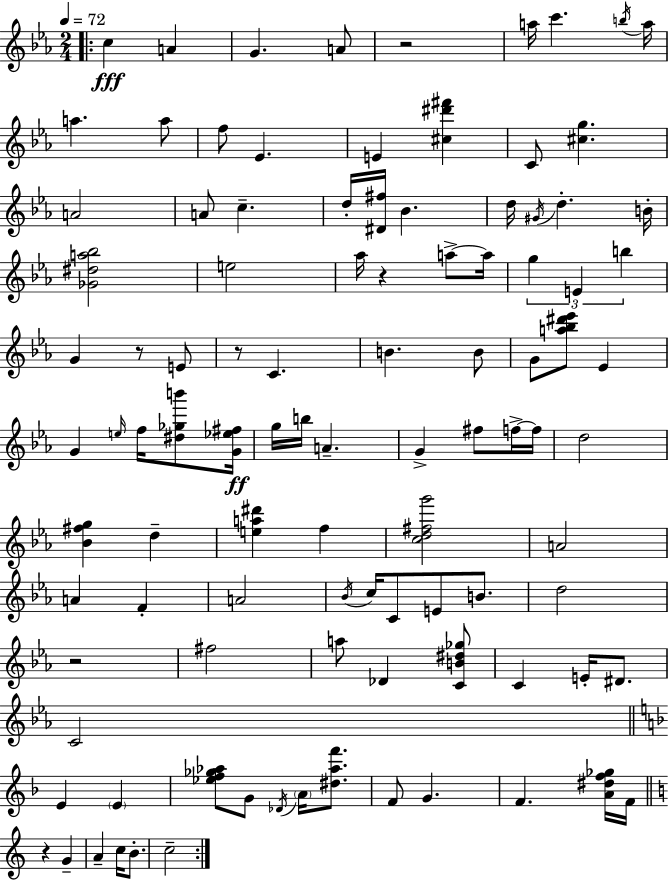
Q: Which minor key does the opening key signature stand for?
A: C minor